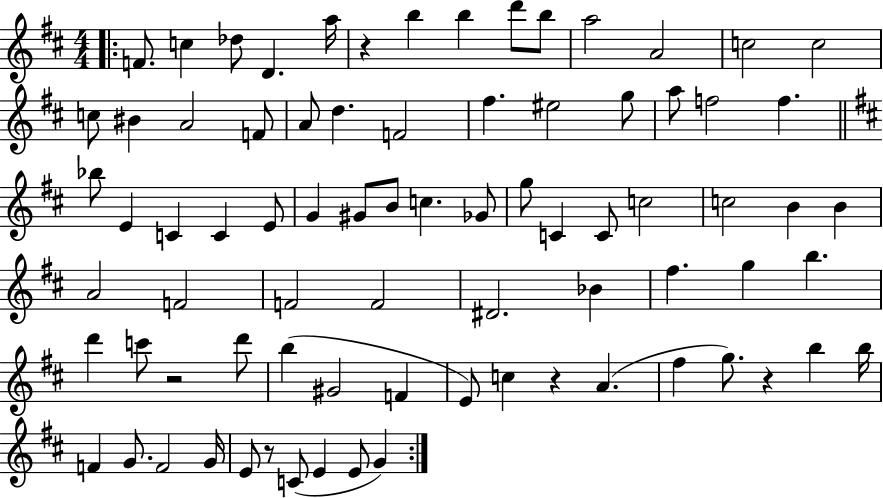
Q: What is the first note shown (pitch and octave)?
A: F4